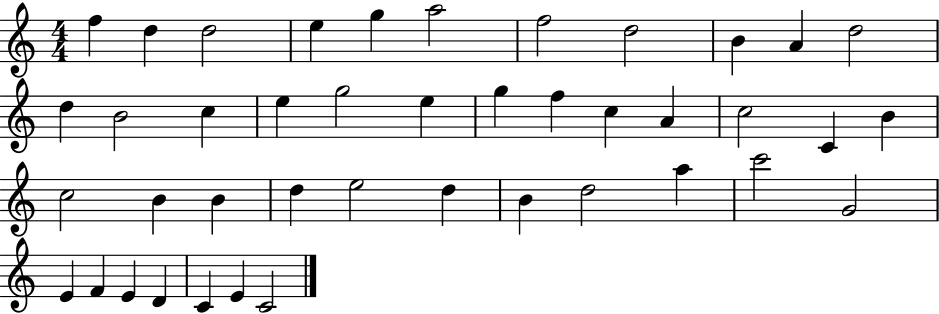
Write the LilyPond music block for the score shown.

{
  \clef treble
  \numericTimeSignature
  \time 4/4
  \key c \major
  f''4 d''4 d''2 | e''4 g''4 a''2 | f''2 d''2 | b'4 a'4 d''2 | \break d''4 b'2 c''4 | e''4 g''2 e''4 | g''4 f''4 c''4 a'4 | c''2 c'4 b'4 | \break c''2 b'4 b'4 | d''4 e''2 d''4 | b'4 d''2 a''4 | c'''2 g'2 | \break e'4 f'4 e'4 d'4 | c'4 e'4 c'2 | \bar "|."
}